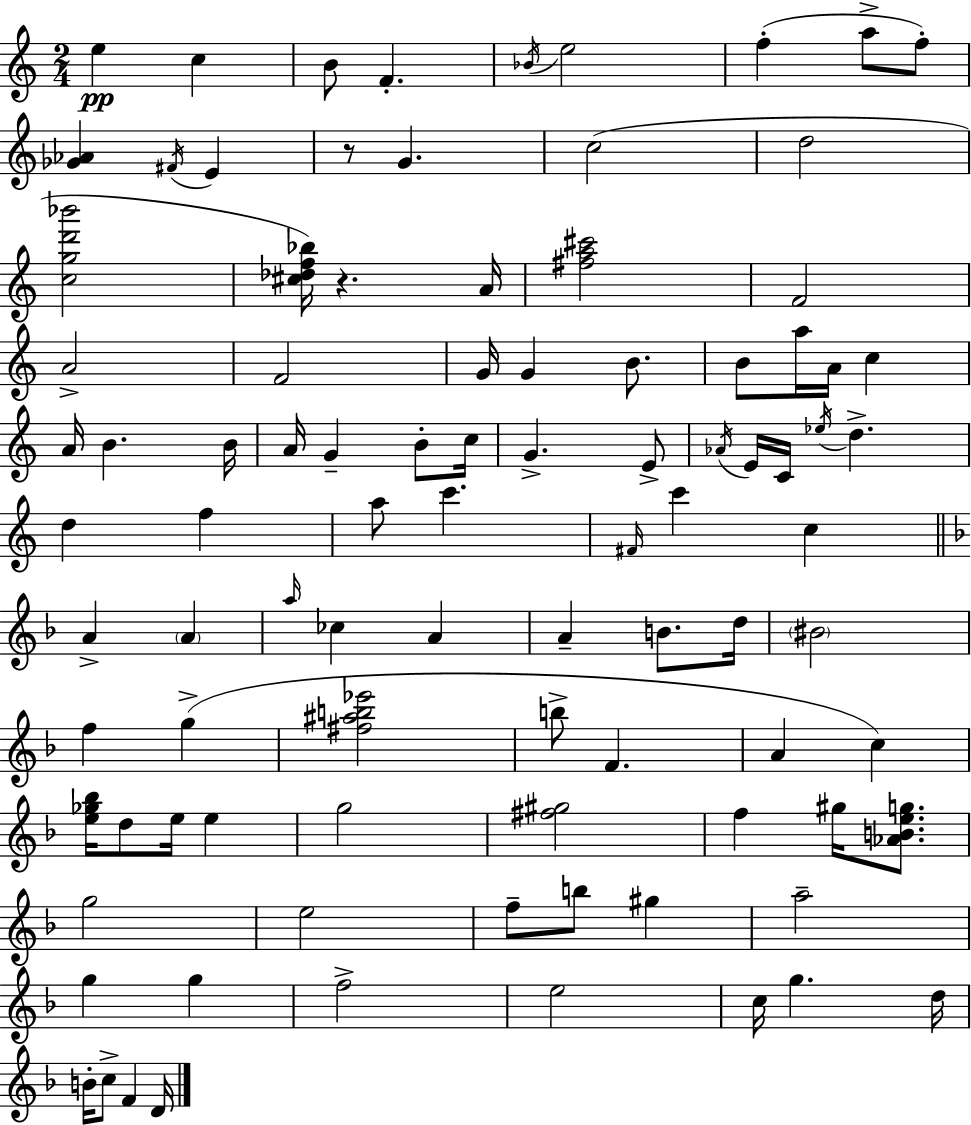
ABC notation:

X:1
T:
M:2/4
L:1/8
K:C
!pp!e2 c2 | B .F3 | {/_B/2} e4 | (.f2 !accent!a .f) |
[_G_A]2 {/^F/2} E2 | z G3 | (c4 | d4 |
[cgd'_b']4 | [^c_df_b]/2) z3 A/2 | [^fa^c']4 | F4 |
!accent!A4 | F4 | G/2 G2 B3/2 | B a/2 A/2 c2 |
A/2 B3 B/2 | A/2 !tenuto!G2 .B c/2 | !accent!G3 !accent!E | {/_A/2} E/2 C/2 {/_e/2} !accent!d3 |
d2 f2 | a c'3 | {^F/2} c'2 c2 ||
K:F
!accent!A2 A2 | {a/2} _c2 A2 | !tenuto!A2 =B3/2 d/2 | ^B4 |
f2 (!accent!g2 | [^f^a=b_e']4 | !accent!=b F3 | A2 c2) |
[e_gb]/2 d e/2 e2 | g4 | [^f^g]4 | f2 ^g/2 [_A=Be=g]3/2 |
g4 | e4 | !tenuto!f =b ^g2 | !tenuto!a4 |
g2 g2 | !accent!f4 | e4 | c/2 g3 d/2 |
.=B/2 !accent!c F2 D/2 |]